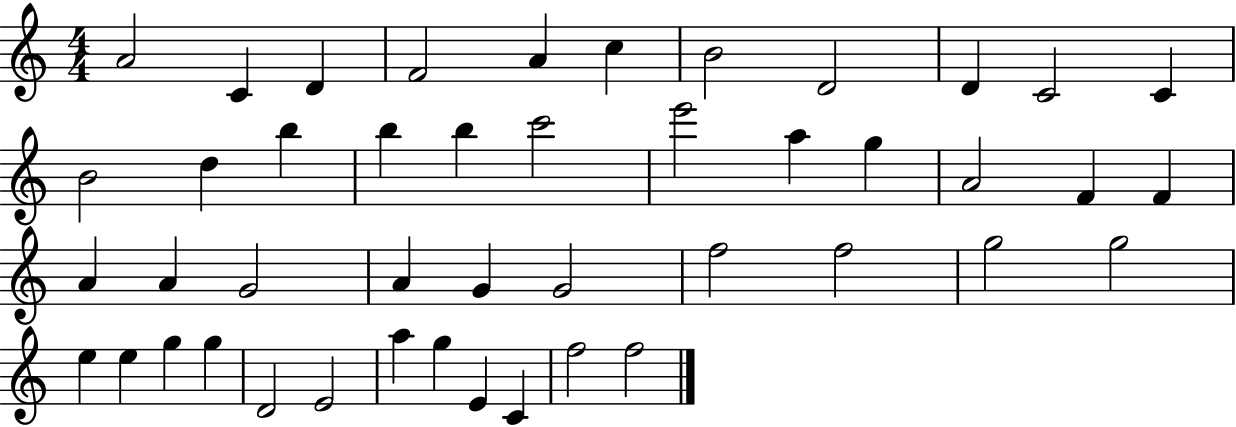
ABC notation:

X:1
T:
M:4/4
L:1/8
K:C
A4 C2 D2 | F4 A2 c2 | B4 D4 | D2 C4 C2 |
B4 d2 b2 | b2 b2 c'4 | e'4 a2 g2 | A4 F2 F2 |
A2 A2 G4 | A2 G2 G4 | f4 f4 | g4 g4 |
e2 e2 g2 g2 | D4 E4 | a2 g2 E2 C2 | f4 f4 |]